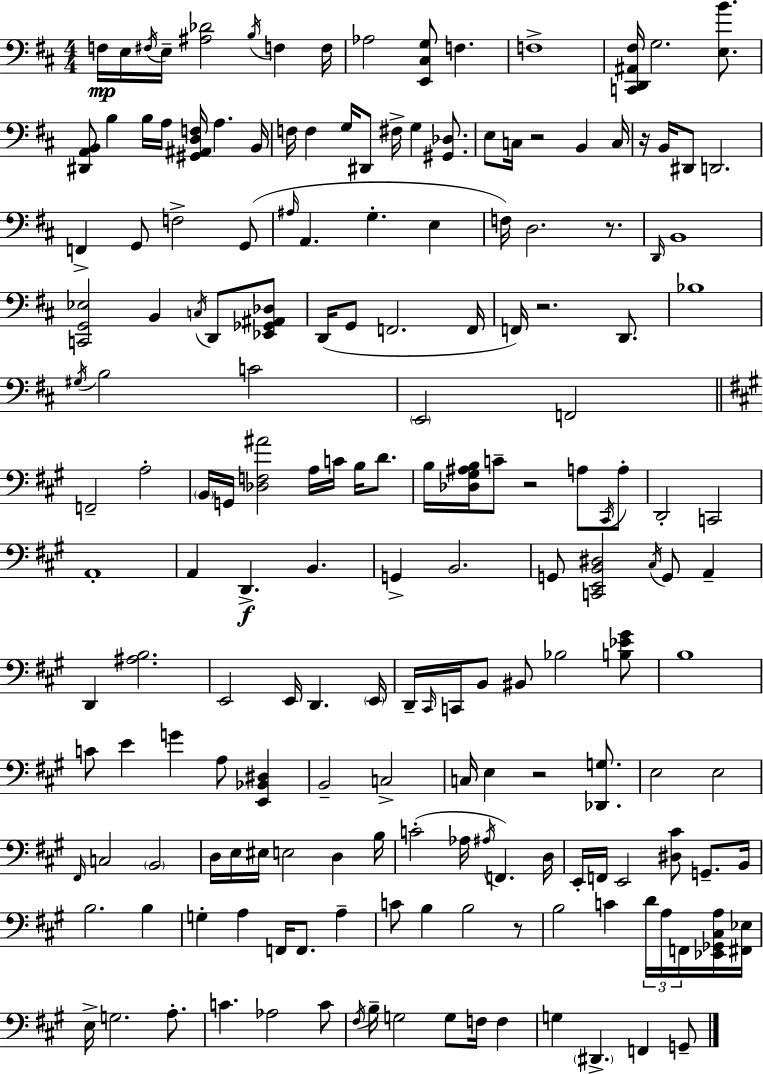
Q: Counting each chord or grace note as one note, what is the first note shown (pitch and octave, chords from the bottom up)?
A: F3